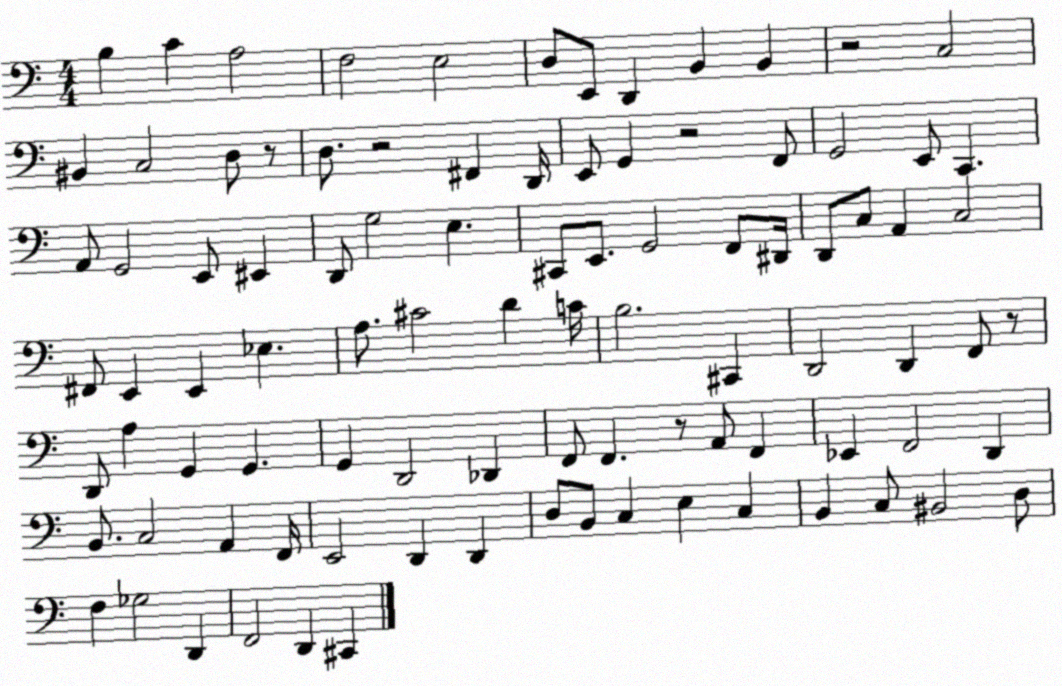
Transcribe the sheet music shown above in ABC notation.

X:1
T:
M:4/4
L:1/8
K:C clef=bass
B,2 C2 A,4 | F,4 E,4 | D, E,, D,,2 B,,2 B,,2 | z4 C,4 |
^B,,2 C,4 D, z | D,3/2 z4 ^F,,2 D,,/2 | E,, G,,2 z4 F,, | G,,4 E,, C,,3 |
A,, G,,4 E,, ^E,,2 | D,, G,4 E,3 | ^C,, E,,3/2 G,,4 F,, ^D,,/2 | D,, C, A,,2 C,4 |
^F,, E,,2 E,,2 _E,3 | A,3/2 ^C4 D2 =C/2 | B,6 ^C,,2 | D,,4 D,,2 F,, z |
D,, A,2 G,,2 G,,3 | G,,2 D,,4 _D,,2 | F,, F,,3 z A,, F,,2 | _E,,2 F,,4 D,,2 |
B,,3/2 C,4 A,,2 F,,/2 | E,,4 D,,2 D,,2 | D, B,, C,2 E,2 C,2 | B,,2 C, ^B,,4 D, |
F,2 _G,4 D,,2 | F,,4 D,,2 ^C,,2 |]